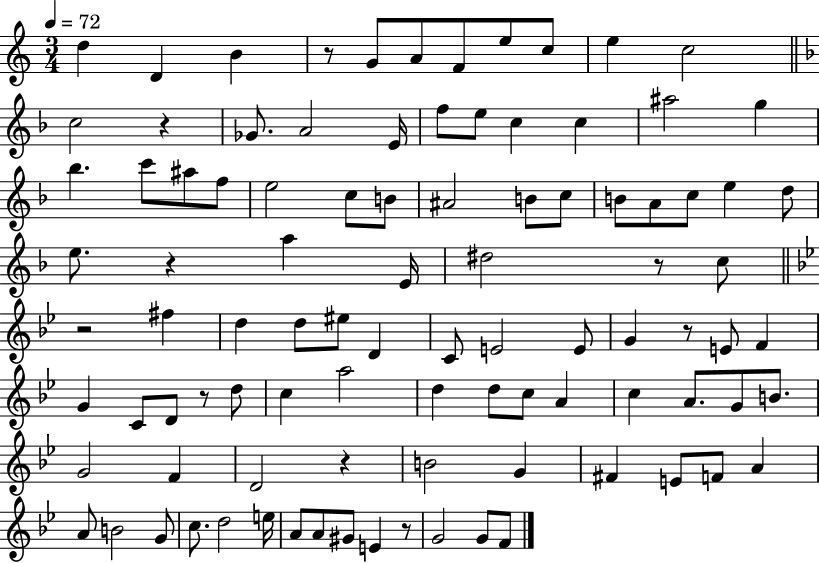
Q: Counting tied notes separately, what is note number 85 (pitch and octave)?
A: G4